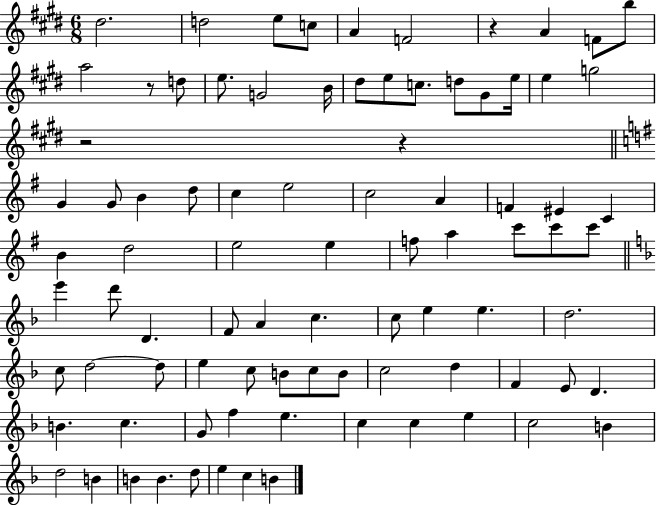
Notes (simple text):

D#5/h. D5/h E5/e C5/e A4/q F4/h R/q A4/q F4/e B5/e A5/h R/e D5/e E5/e. G4/h B4/s D#5/e E5/e C5/e. D5/e G#4/e E5/s E5/q G5/h R/h R/q G4/q G4/e B4/q D5/e C5/q E5/h C5/h A4/q F4/q E#4/q C4/q B4/q D5/h E5/h E5/q F5/e A5/q C6/e C6/e C6/e E6/q D6/e D4/q. F4/e A4/q C5/q. C5/e E5/q E5/q. D5/h. C5/e D5/h D5/e E5/q C5/e B4/e C5/e B4/e C5/h D5/q F4/q E4/e D4/q. B4/q. C5/q. G4/e F5/q E5/q. C5/q C5/q E5/q C5/h B4/q D5/h B4/q B4/q B4/q. D5/e E5/q C5/q B4/q